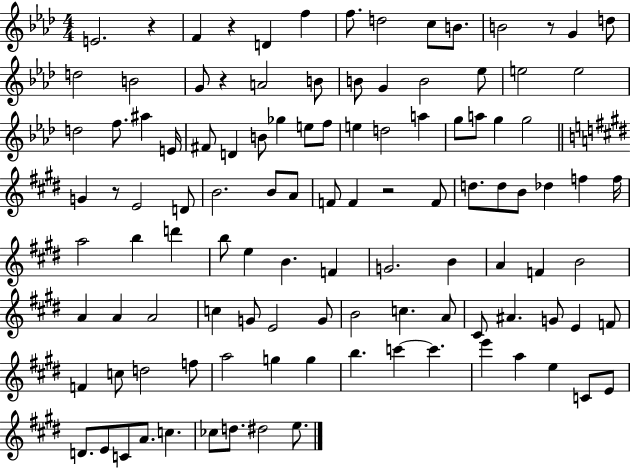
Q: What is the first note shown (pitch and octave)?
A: E4